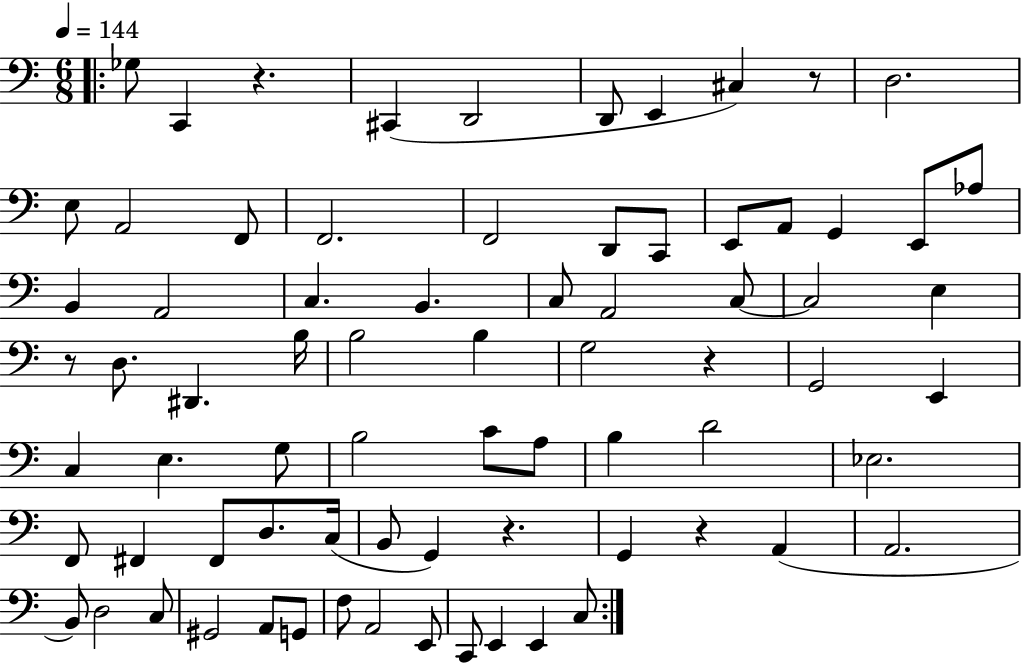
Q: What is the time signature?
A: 6/8